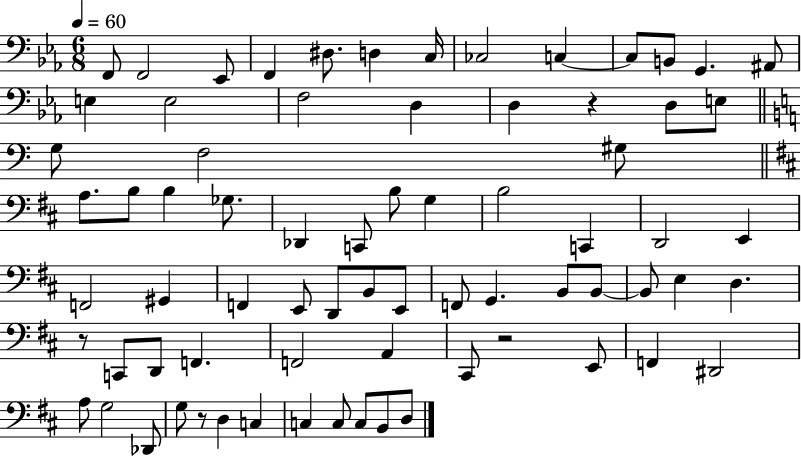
F2/e F2/h Eb2/e F2/q D#3/e. D3/q C3/s Cb3/h C3/q C3/e B2/e G2/q. A#2/e E3/q E3/h F3/h D3/q D3/q R/q D3/e E3/e G3/e F3/h G#3/e A3/e. B3/e B3/q Gb3/e. Db2/q C2/e B3/e G3/q B3/h C2/q D2/h E2/q F2/h G#2/q F2/q E2/e D2/e B2/e E2/e F2/e G2/q. B2/e B2/e B2/e E3/q D3/q. R/e C2/e D2/e F2/q. F2/h A2/q C#2/e R/h E2/e F2/q D#2/h A3/e G3/h Db2/e G3/e R/e D3/q C3/q C3/q C3/e C3/e B2/e D3/e